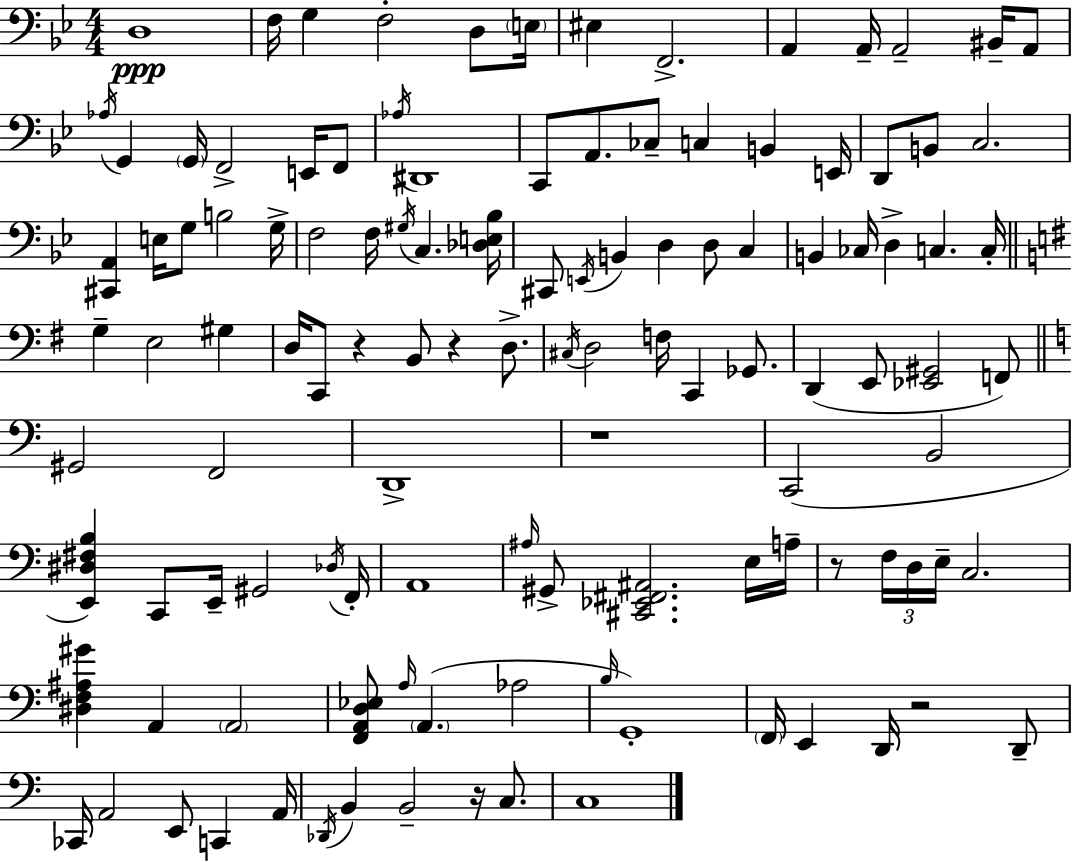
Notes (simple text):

D3/w F3/s G3/q F3/h D3/e E3/s E#3/q F2/h. A2/q A2/s A2/h B#2/s A2/e {Ab3/s} G2/q G2/s F2/h E2/s F2/e {Ab3/s} D#2/w C2/e A2/e. Cb3/e C3/q B2/q E2/s D2/e B2/e C3/h. [C#2,A2]/q E3/s G3/e B3/h G3/s F3/h F3/s {G#3/s} C3/q. [Db3,E3,Bb3]/s C#2/e {E2/s} B2/q D3/q D3/e C3/q B2/q Cb3/s D3/q C3/q. C3/s G3/q E3/h G#3/q D3/s C2/e R/q B2/e R/q D3/e. {C#3/s} D3/h F3/s C2/q Gb2/e. D2/q E2/e [Eb2,G#2]/h F2/e G#2/h F2/h D2/w R/w C2/h B2/h [E2,D#3,F#3,B3]/q C2/e E2/s G#2/h {Db3/s} F2/s A2/w {A#3/s} G#2/e [C#2,Eb2,F#2,A#2]/h. E3/s A3/s R/e 3(F3/s D3/s E3/s) C3/h. [D#3,F3,A#3,G#4]/q A2/q A2/h [F2,A2,D3,Eb3]/e {A3/s} A2/q. Ab3/h {B3/s} G2/w F2/s E2/q D2/s R/h D2/e Cb2/s A2/h E2/e C2/q A2/s {Db2/s} B2/q B2/h R/s C3/e. C3/w